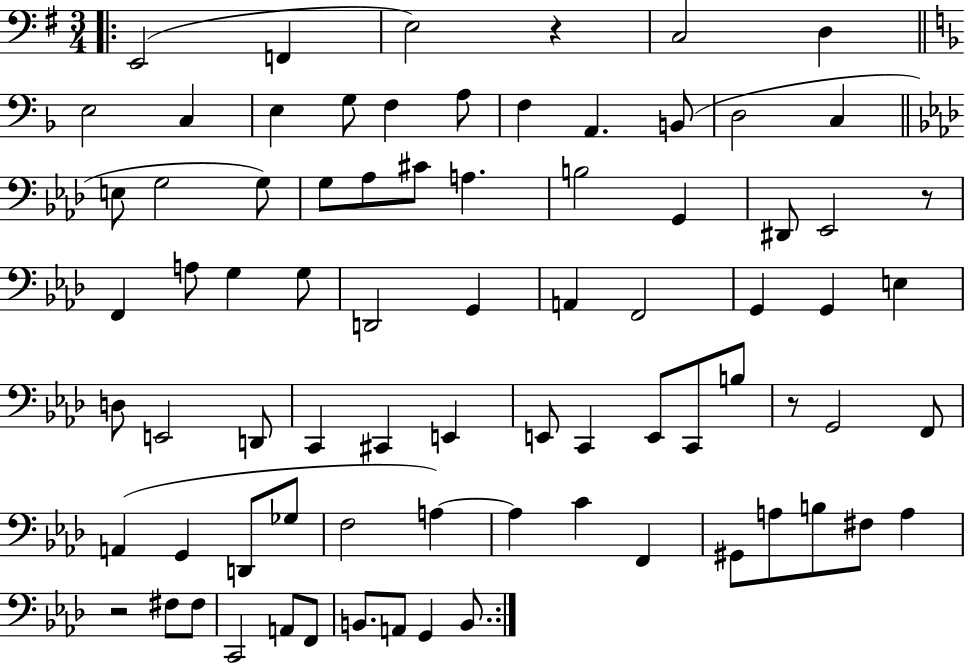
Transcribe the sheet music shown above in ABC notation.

X:1
T:
M:3/4
L:1/8
K:G clef=bass
|: (E,,4 =F,,2 | E,4) z2 | C,4 D,2 ||
K:F clef=bass
E,4 C,2 | E,2 G, F,2 A, | F,2 A,,3 (=B,, | D,4 C,2 ||
K:Fm clef=bass
=E, G,4 G,) | G, A, ^C =A,3 | =B,4 G,,2 | ^D,, E,,4 z |
F,,2 =A, G,2 G, | =D,,4 G,,2 | =A,,2 F,,4 | G,,2 G,,2 =E,2 |
=D, =E,,4 =D,, | C,,2 ^C,,2 =E,,2 | =E,, C,,2 =E,, C,, =B, | z G,,4 F,, |
(=A,,2 G,,2 =D,, _G, | F,4 =A,2-) | =A,2 C2 F,,2 | ^G,, =A, =B, ^F, =A,2 |
z4 ^F, ^F, | C,,4 =A,, F,, | =B,,3/2 =A,, G,,2 =B,,3/2 :|